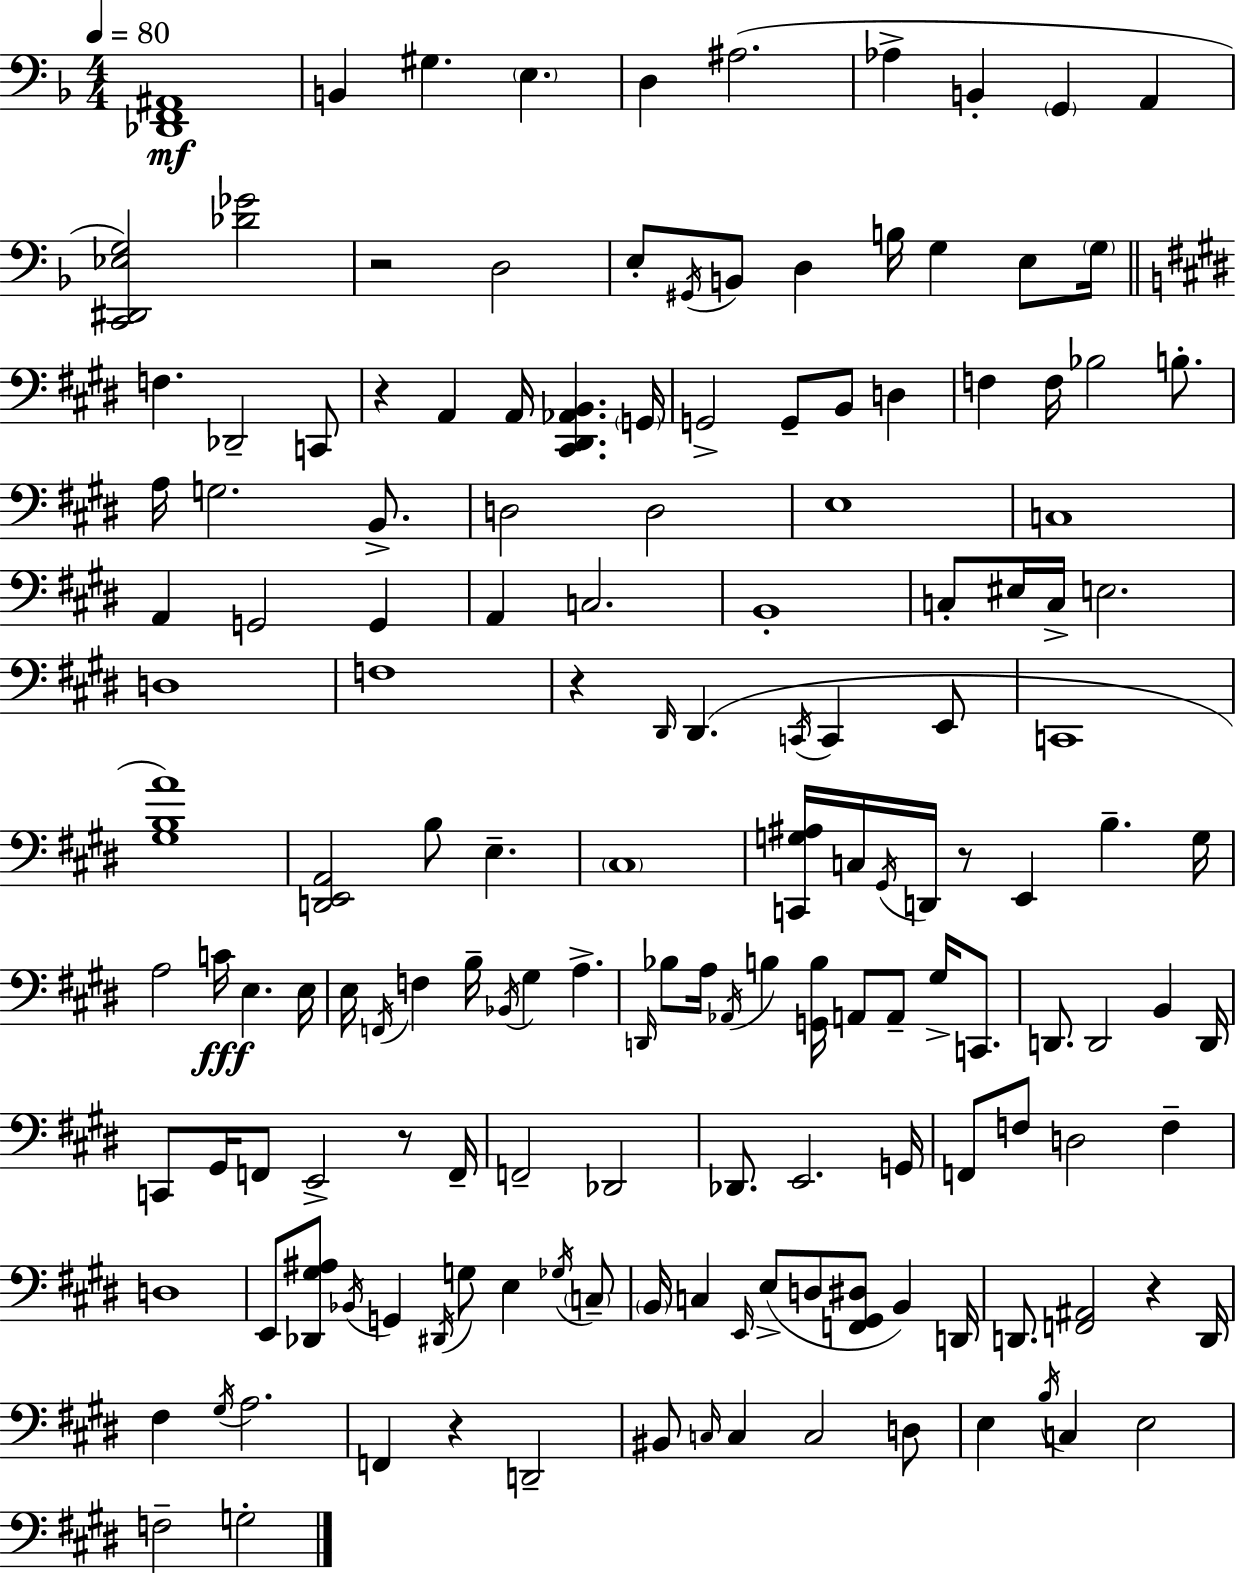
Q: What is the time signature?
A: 4/4